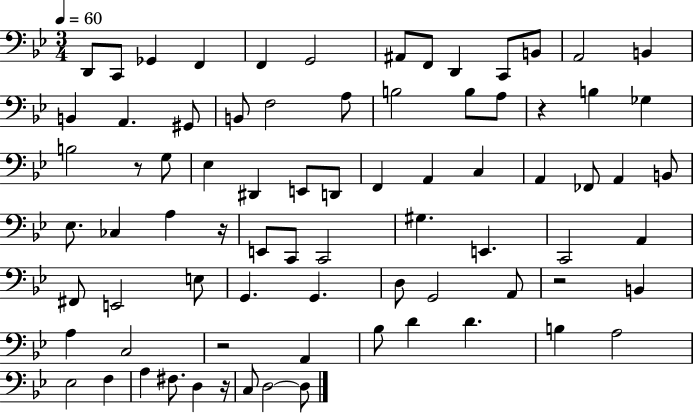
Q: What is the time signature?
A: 3/4